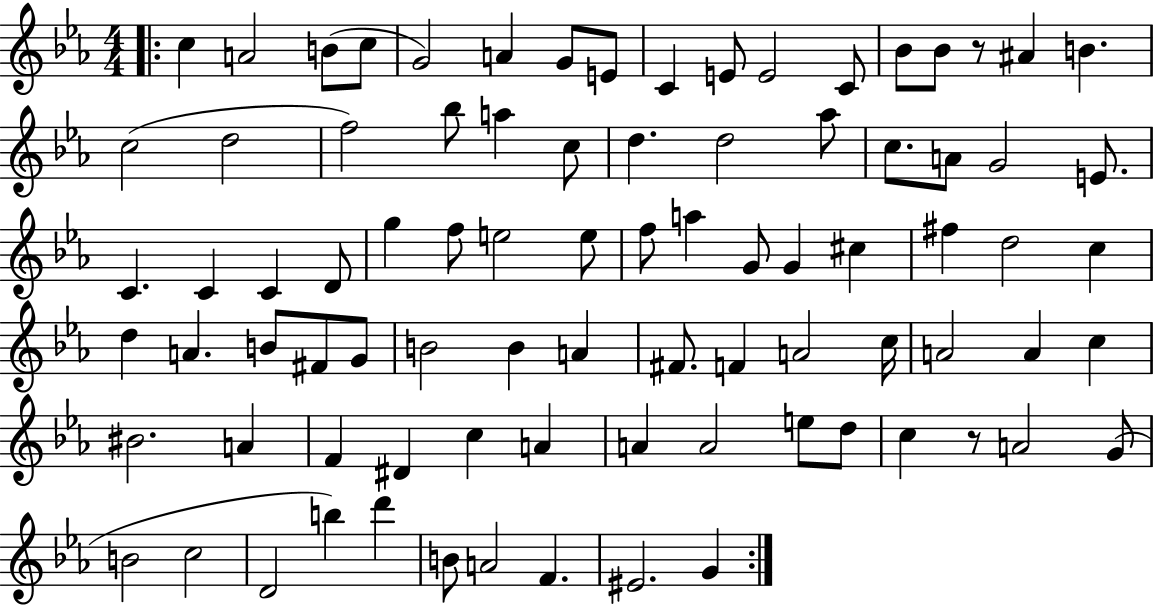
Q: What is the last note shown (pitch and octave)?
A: G4